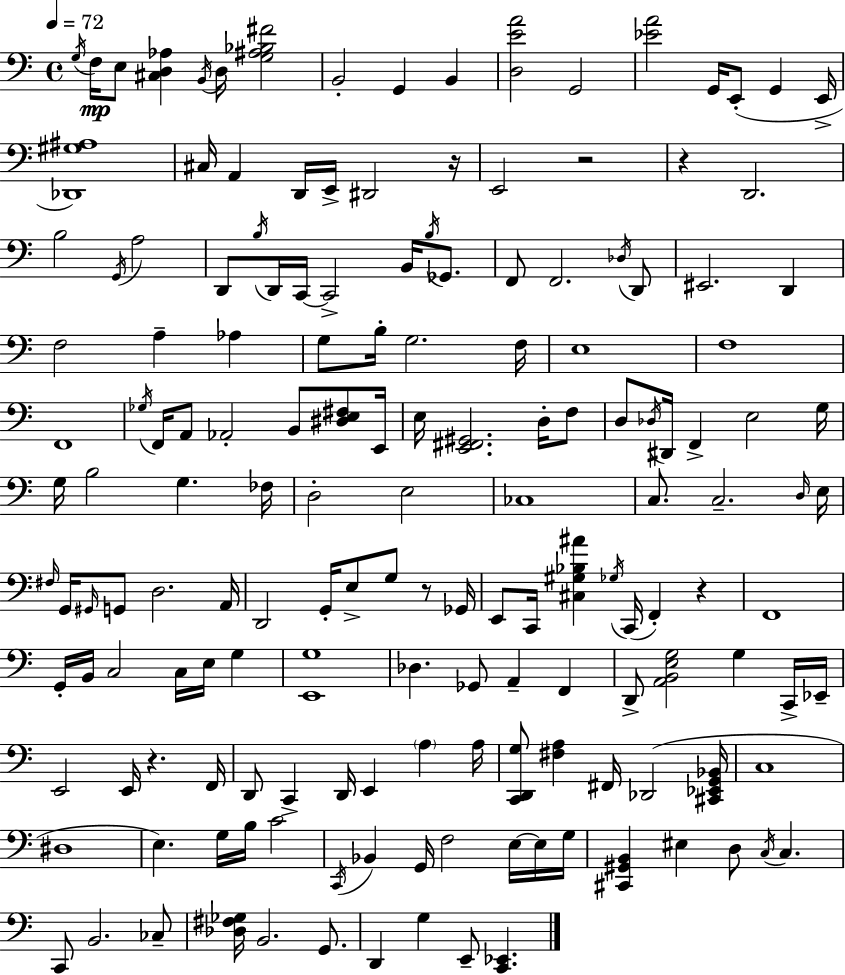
{
  \clef bass
  \time 4/4
  \defaultTimeSignature
  \key c \major
  \tempo 4 = 72
  \acciaccatura { g16 }\mp f16 e8 <cis d aes>4 \acciaccatura { b,16 } d16 <g ais bes fis'>2 | b,2-. g,4 b,4 | <d e' a'>2 g,2 | <ees' a'>2 g,16 e,8-.( g,4 e,16-> | \break <des, gis ais>1) | cis16 a,4 d,16 e,16-> dis,2 r16 | e,2 r2 | r4 d,2. | \break b2 \acciaccatura { g,16 } a2 | d,8 \acciaccatura { b16 } d,16 c,16~ c,2-> b,16 \acciaccatura { b16 } ges,8. | f,8 f,2. \acciaccatura { des16 } d,8 | eis,2. d,4 | \break f2 a4-- aes4 | g8 b16-. g2. f16 | e1 | f1 | \break f,1 | \acciaccatura { ges16 } f,16 a,8 aes,2-. b,8 <dis e fis>8 e,16 | e16 <e, fis, gis,>2. d16-. f8 | d8 \acciaccatura { des16 } dis,16 f,4-> e2 g16 | \break g16 b2 g4. fes16 | d2-. e2 | ces1 | c8. c2.-- \grace { d16 } e16 | \break \grace { fis16 } g,16 \grace { gis,16 } g,8 d2. a,16 | d,2 g,16-. e8-> g8 r8 ges,16 | e,8 c,16 <cis gis bes ais'>4 \acciaccatura { ges16 }( c,16 f,4-.) r4 | f,1 | \break g,16-. b,16 c2 c16 e16 g4 | <e, g>1 | des4. ges,8 a,4-- f,4 | d,8-> <a, b, e g>2 g4 c,16-> ees,16-- | \break e,2 e,16 r4. f,16 | d,8 c,4-> d,16 e,4 \parenthesize a4 a16 | <c, d, g>8 <fis a>4 fis,16 des,2( <cis, ees, g, bes,>16 | c1 | \break dis1 | e4.) g16 b16 c'2 | \acciaccatura { c,16 } bes,4 g,16 f2 e16~ e16 g16 | <cis, gis, b,>4 eis4 d8 \acciaccatura { c16 } c4. | \break c,8 b,2. ces8-- | <des fis ges>16 b,2. g,8. | d,4 g4 e,8-- <c, ees,>4. | \bar "|."
}